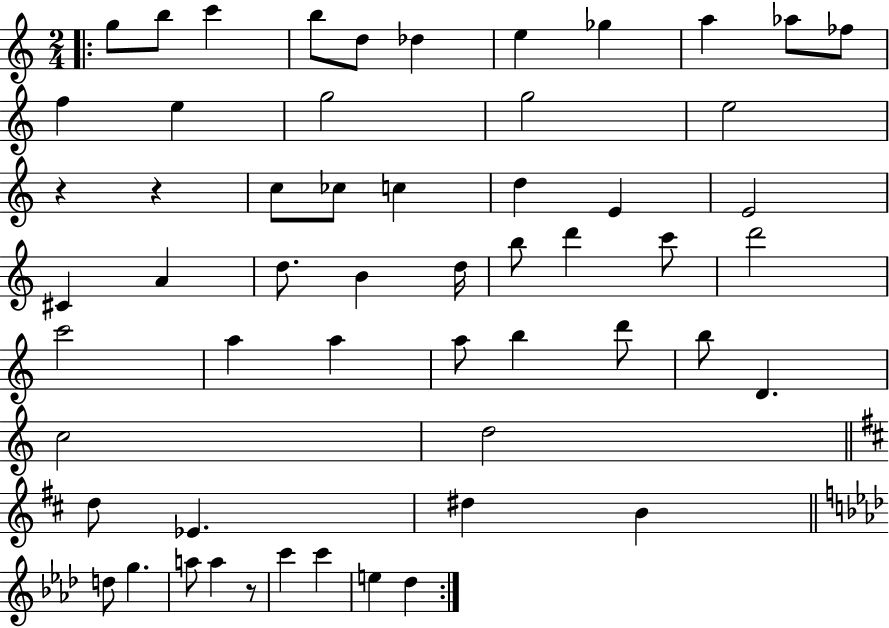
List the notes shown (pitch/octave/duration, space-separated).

G5/e B5/e C6/q B5/e D5/e Db5/q E5/q Gb5/q A5/q Ab5/e Fb5/e F5/q E5/q G5/h G5/h E5/h R/q R/q C5/e Cb5/e C5/q D5/q E4/q E4/h C#4/q A4/q D5/e. B4/q D5/s B5/e D6/q C6/e D6/h C6/h A5/q A5/q A5/e B5/q D6/e B5/e D4/q. C5/h D5/h D5/e Eb4/q. D#5/q B4/q D5/e G5/q. A5/e A5/q R/e C6/q C6/q E5/q Db5/q